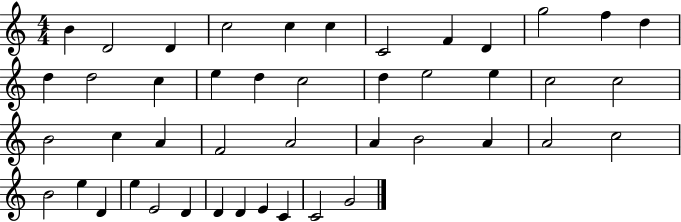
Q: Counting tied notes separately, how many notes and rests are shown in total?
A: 45